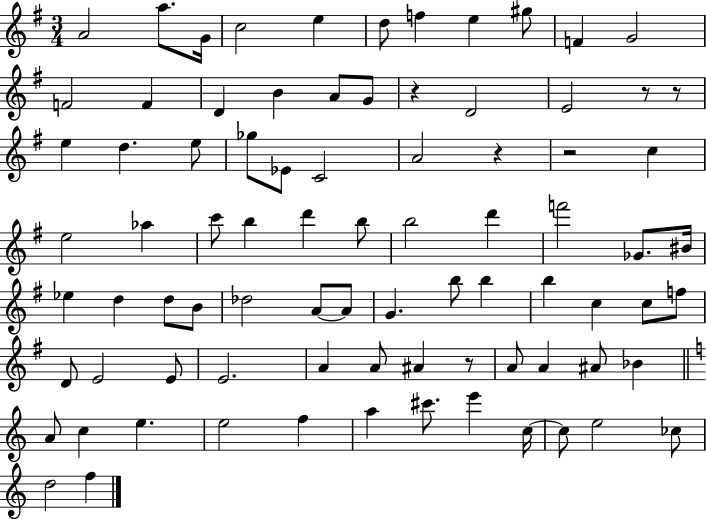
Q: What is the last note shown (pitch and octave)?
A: F5